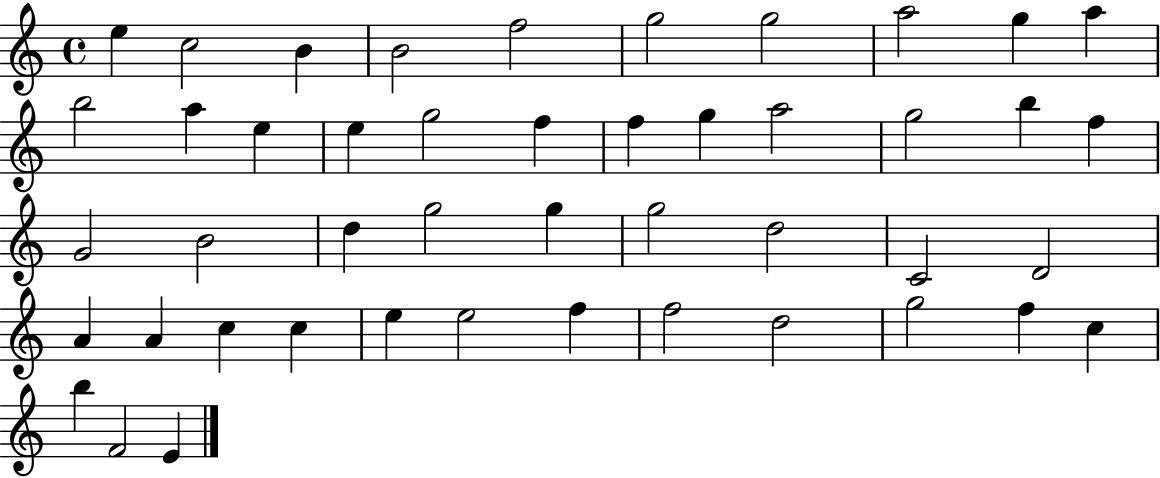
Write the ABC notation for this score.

X:1
T:
M:C
L:1/8
K:C
e2 c4 B2 | B4 f4 | g4 g4 | a4 g2 a2 |
b4 a2 e2 | e2 g4 f2 | f2 g2 a4 | g4 b2 f2 |
G4 B4 | d2 g4 g2 | g4 d4 | C4 D4 |
A2 A2 c2 c2 | e2 e4 f2 | f4 d4 | g4 f2 c2 |
b2 F4 E2 |]